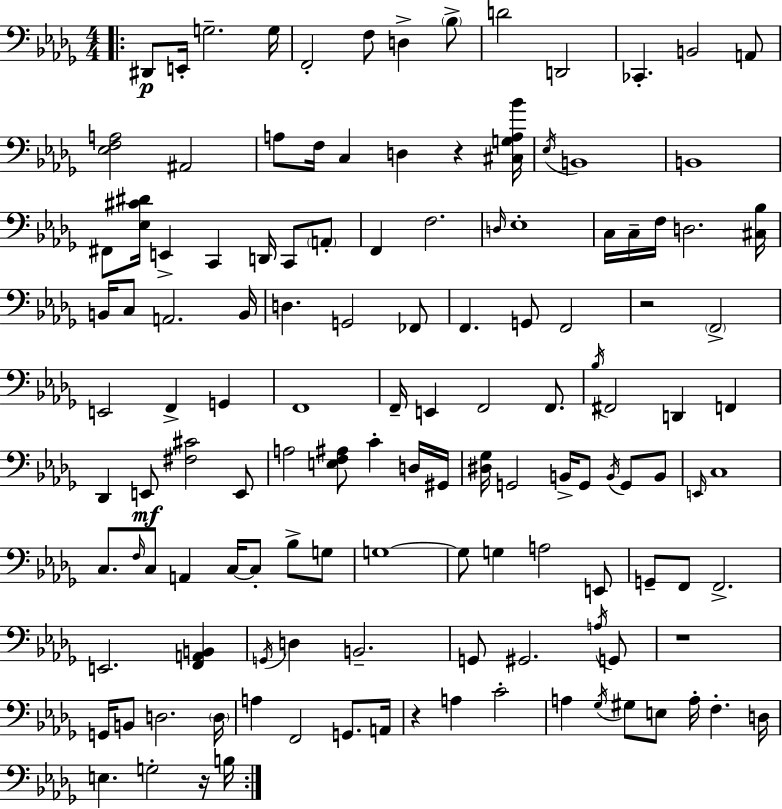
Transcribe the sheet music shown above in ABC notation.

X:1
T:
M:4/4
L:1/8
K:Bbm clef=bass
|: !p!^D,, .=E,,/2 !tenuto!=G,6 =G,/2 | .F,,4 F, !accent!=D,2 !accent!B, | =D4 =D,,4 | ._C,,3 =B,,4 =A,, |
[E,F,=A,]4 ^A,,4 | =A, F,/2 C,2 =D,2 z2 [^C,=G,=A,B]/2 | {/E,/2} =B,,8 | =B,,8 |
^F,, [E,^C^D]/2 !accent!=E,,2 =C,,2 =D,,/2 =C,, .=A,, | F,,2 F,6 | {=D,/2} .E,8 | C,/2 !tenuto!C,/2 F,/2 =D,6 [^C,B,]/2 |
=B,,/2 C, =A,,6 =B,,/2 | =D,3 =G,,4 _F,, | F,,3 =G,, F,,4 | z4 !accent!F,,4 |
=E,,4 !accent!F,,2 =G,,2 | F,,8 | !tenuto!F,,/2 =E,,2 F,,4 F,,3/2 | {/B,/2} ^F,,4 =D,,2 =F,,2 |
D,,2 !mf!=E,, [^F,^C]4 =E,, | =A,4 [=E,F,^A,] .C2 =D,/2 ^G,,/2 | [^D,G,]/2 =G,,4 !accent!=B,,/2 =G,, {/=B,,/2} =G,, =B,, | {=E,,/2} C,8 |
C,3/2 {F,/2} C, =A,,2 C,/2- .C, !accent!B, =G, | =G,8- | =G, =G,2 =A,4 =E,, | !tenuto!=G,, F,, !accent!F,,6 |
=E,,6 [F,,=A,,=B,,]2 | {/=G,,/2} =D,2 !tenuto!=B,,6 | =G,, ^G,,6 {/=A,/2} =G,, | z8 |
=G,,/2 =B,, =D,6 =D,/2 | =A,2 F,,4 =G,,3/2 =A,,/2 | z2 =A,2 .C4 | =A,2 {/G,/2} ^G, =E, .=A,/2 .F,3 =D,/2 |
=E,3 .=G,4 z/2 =B,/2 :|